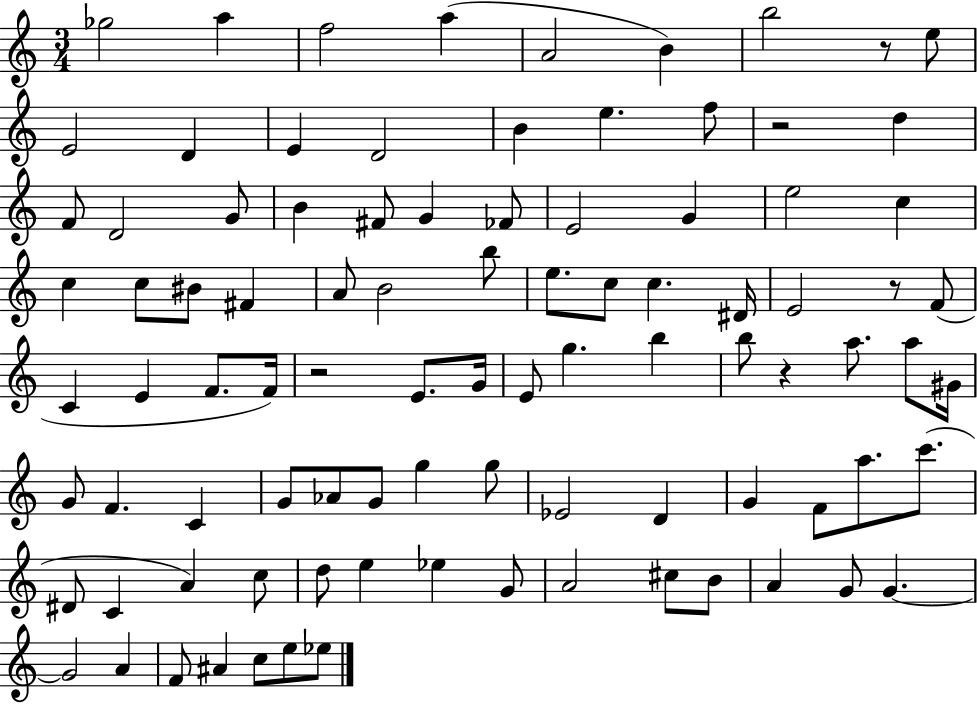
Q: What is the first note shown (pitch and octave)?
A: Gb5